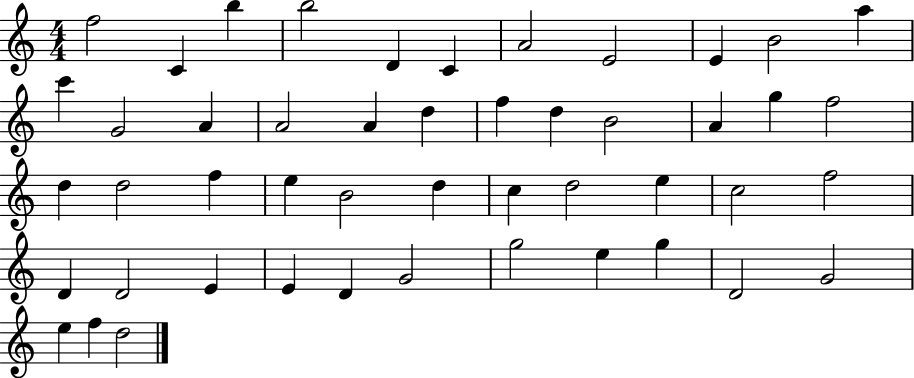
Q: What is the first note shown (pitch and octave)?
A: F5